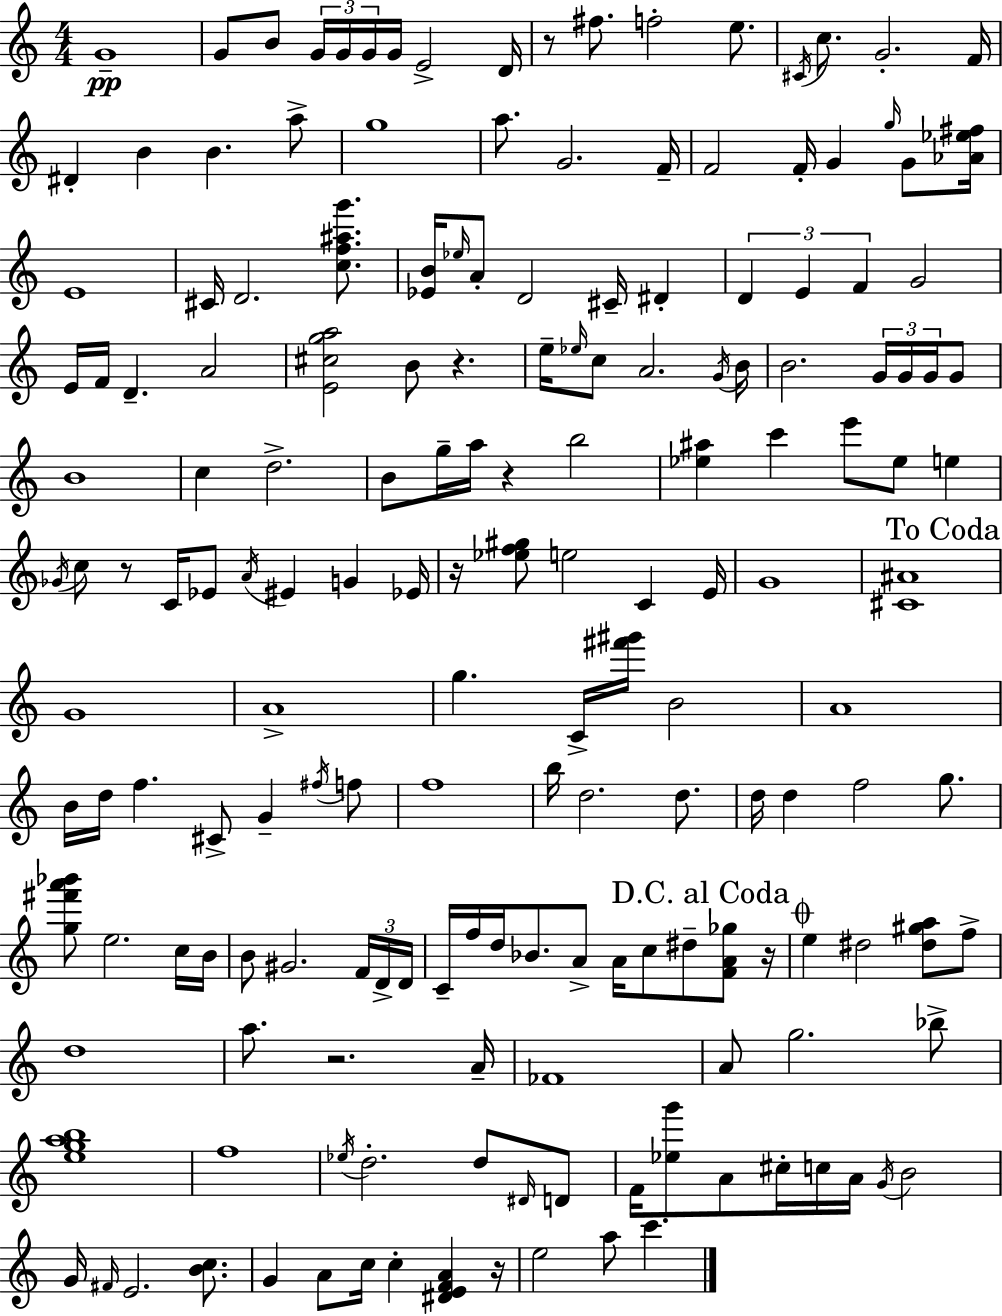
G4/w G4/e B4/e 3(G4/s G4/s G4/s) G4/s E4/h D4/s R/e F#5/e. F5/h E5/e. {C#4/s} C5/e. G4/h. F4/s D#4/q B4/q B4/q. A5/e G5/w A5/e. G4/h. F4/s F4/h F4/s G4/q {G5/s} G4/e [Ab4,Eb5,F#5]/s E4/w C#4/s D4/h. [C5,F5,A#5,G6]/e. [Eb4,B4]/s {Eb5/s} A4/e D4/h C#4/s D#4/q 3(D4/q E4/q F4/q) G4/h E4/s F4/s D4/q. A4/h [E4,C#5,G5,A5]/h B4/e R/q. E5/s {Eb5/s} C5/e A4/h. {G4/s} B4/s B4/h. 3(G4/s G4/s G4/s) G4/e B4/w C5/q D5/h. B4/e G5/s A5/s R/q B5/h [Eb5,A#5]/q C6/q E6/e Eb5/e E5/q {Gb4/s} C5/e R/e C4/s Eb4/e {A4/s} E#4/q G4/q Eb4/s R/s [Eb5,F5,G#5]/e E5/h C4/q E4/s G4/w [C#4,A#4]/w G4/w A4/w G5/q. C4/s [F#6,G#6]/s B4/h A4/w B4/s D5/s F5/q. C#4/e G4/q {F#5/s} F5/e F5/w B5/s D5/h. D5/e. D5/s D5/q F5/h G5/e. [G5,F#6,A6,Bb6]/e E5/h. C5/s B4/s B4/e G#4/h. 3(F4/s D4/s D4/s) C4/s F5/s D5/s Bb4/e. A4/e A4/s C5/e D#5/e [F4,A4,Gb5]/e R/s E5/q D#5/h [D#5,G#5,A5]/e F5/e D5/w A5/e. R/h. A4/s Fb4/w A4/e G5/h. Bb5/e [E5,G5,A5,B5]/w F5/w {Eb5/s} D5/h. D5/e {D#4/s} D4/e F4/s [Eb5,G6]/e A4/e C#5/s C5/s A4/s {G4/s} B4/h G4/s {F#4/s} E4/h. [B4,C5]/e. G4/q A4/e C5/s C5/q [D#4,E4,F4,A4]/q R/s E5/h A5/e C6/q.